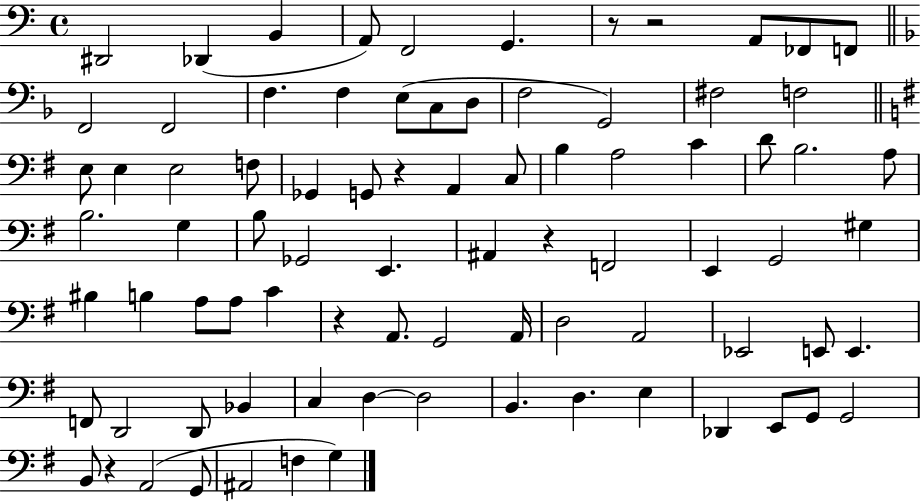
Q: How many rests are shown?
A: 6